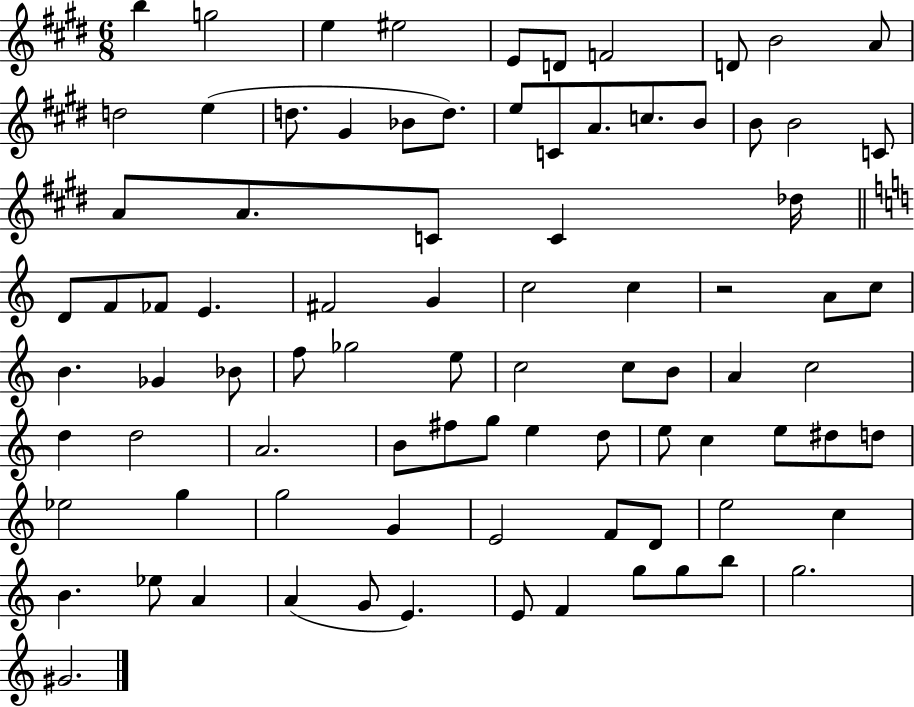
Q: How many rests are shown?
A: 1